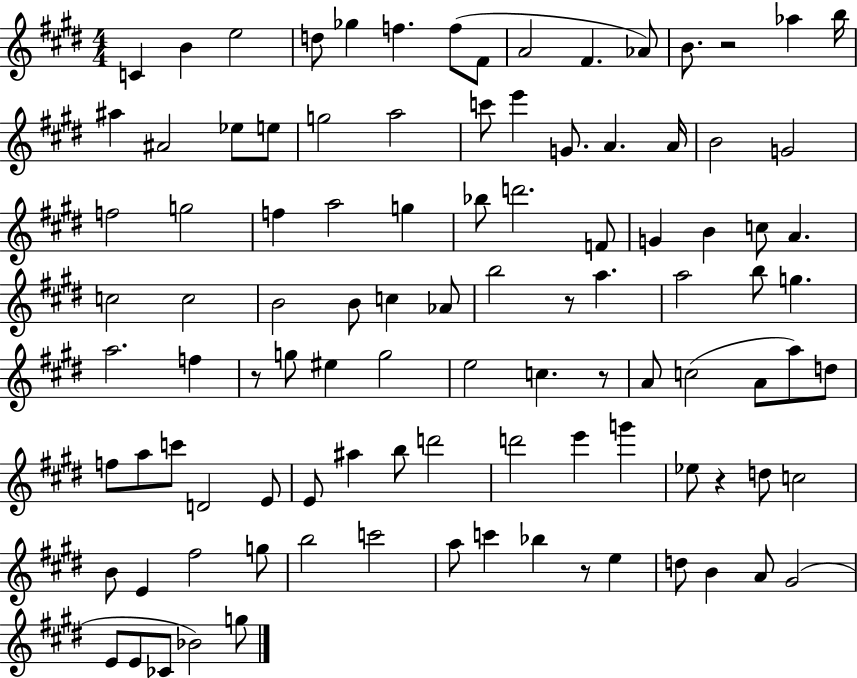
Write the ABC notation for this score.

X:1
T:
M:4/4
L:1/8
K:E
=C2 B2 e4 | =d _g2 =f3 (=f ^F | A4 F3 _A) | B3/2 z4 _a2 b/2 |
^a2 ^A4 _e =e | =g4 a4 | =c' e'2 =G3/2 A3 A/2 | B4 =G4 |
=f4 =g4 | =f2 a4 =g2 | _b =d'6 =F | =G2 B2 =c A3 |
=c4 =c4 | B4 B =c2 _A | b4 z a3 | a4 b =g3 |
a6 =f2 | z =g ^e2 =g4 | e4 =c3 z | A (=c4 A a) =d |
=f a =c' =D4 E | E ^a2 b =d'4 | =d'4 e'2 =g'2 | _e z2 =d =c4 |
B E2 f4 =g | b4 =c'4 | a =c'2 _b2 z e2 | =d B2 A (G4 |
E E _C _B4) =g |]